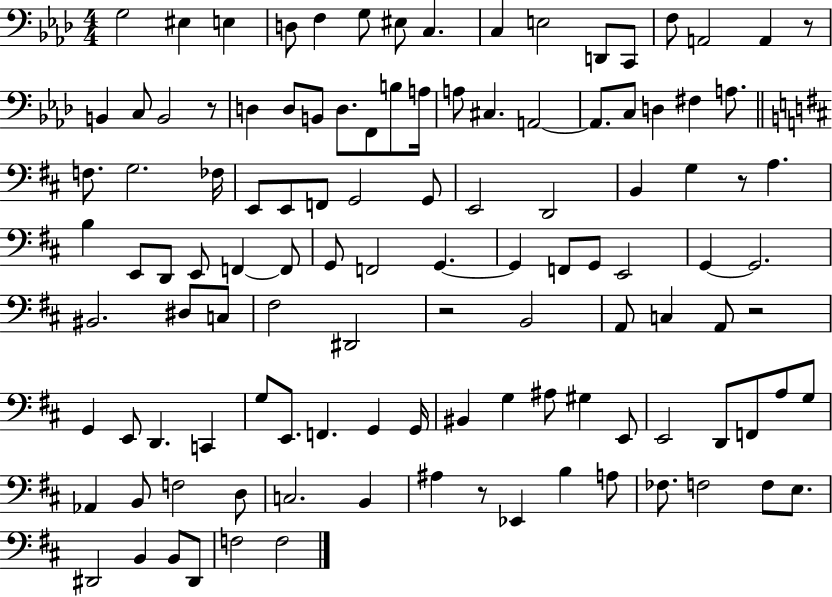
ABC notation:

X:1
T:
M:4/4
L:1/8
K:Ab clef=bass
G,4 ^E,2 =E,2 | =D, F,2 G, ^E, C,3 | C,2 =E,4 =D,, C,, | F, =A,,4 =A,,2 z |
=B,,2 C, =B,,4 z | =D,2 =D, =B,, =D,3/2 F,, =B, =A,/2 | =A, ^C,3 =A,,4- | =A,,3/2 C, =D,2 ^F,2 =A,3/2 ||
K:D clef=bass
=F,3/2 G,6 _F,/2 | E,, E,, =F,, G,,4 G,, | E,,4 D,,4 | B,,2 G,2 z A,3 |
B,2 E,, D,, E,, =F,,2- =F,, | G,, =F,,4 G,,3- | G,,2 =F,, G,, E,,4 | G,,2- G,,6 |
^B,,6 ^D, =C, | F,4 ^D,,4 | z4 B,,4 | A,, =C,2 A,, z4 |
G,,2 E,, D,,3 =C,,2 | G, E,,3/2 =F,,3 G,,2 G,,/2 | ^B,,2 G,2 ^A, ^G,2 E,, | E,,4 D,, =F,, A, G, |
_A,,2 B,, =F,4 D, | =C,6 B,,2 | ^A,2 z _E,,2 B,2 =A, | _F,3/2 =F,4 =F, E,3/2 |
^D,,4 B,,2 B,, ^D,, | =F,4 =F,4 |]